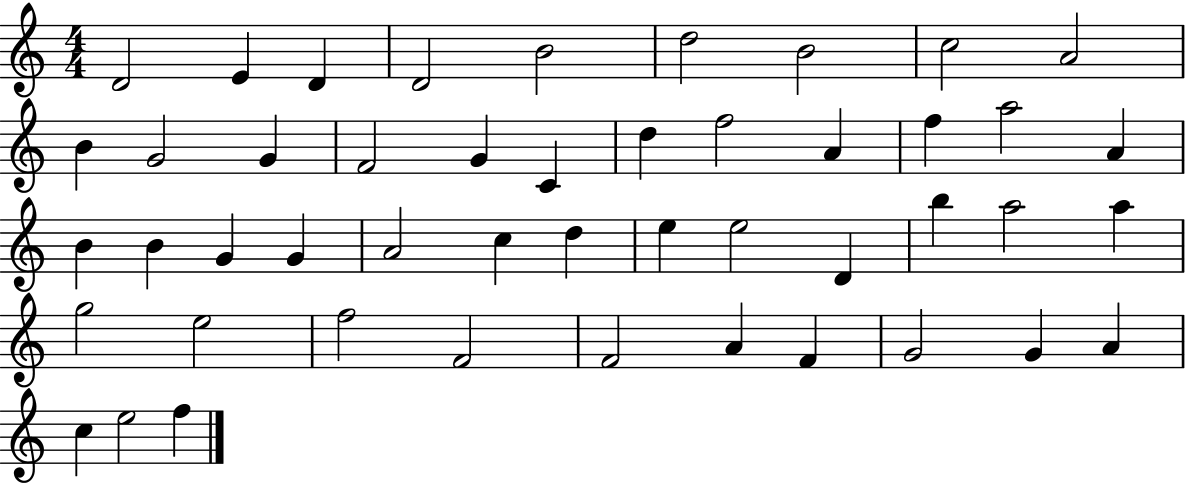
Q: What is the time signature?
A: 4/4